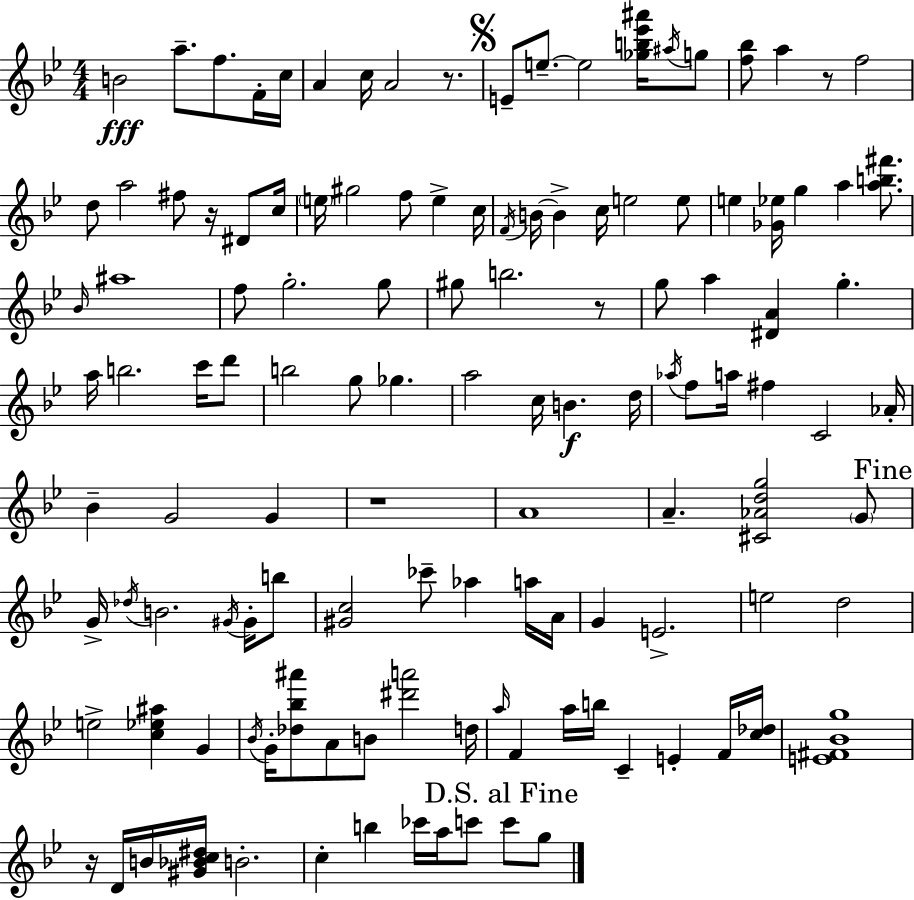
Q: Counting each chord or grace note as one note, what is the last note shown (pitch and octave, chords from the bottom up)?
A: G5